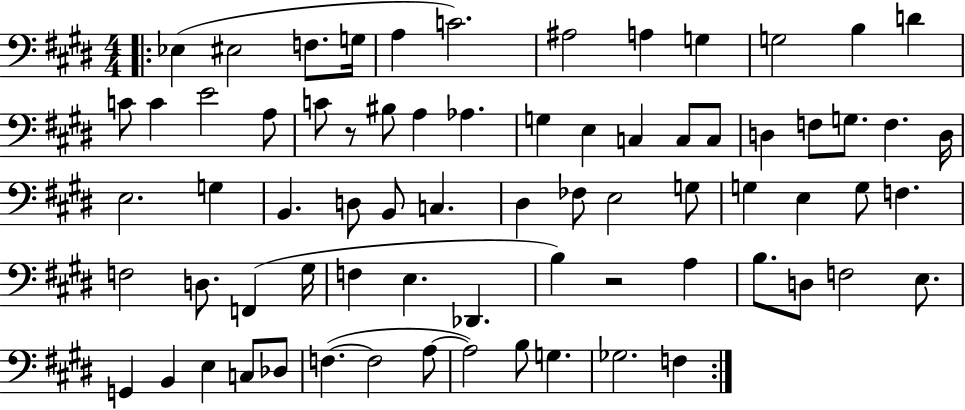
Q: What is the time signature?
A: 4/4